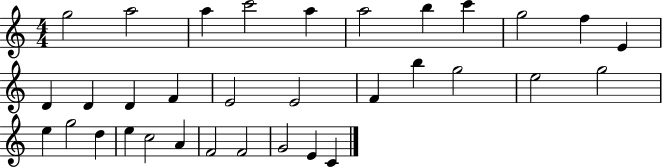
{
  \clef treble
  \numericTimeSignature
  \time 4/4
  \key c \major
  g''2 a''2 | a''4 c'''2 a''4 | a''2 b''4 c'''4 | g''2 f''4 e'4 | \break d'4 d'4 d'4 f'4 | e'2 e'2 | f'4 b''4 g''2 | e''2 g''2 | \break e''4 g''2 d''4 | e''4 c''2 a'4 | f'2 f'2 | g'2 e'4 c'4 | \break \bar "|."
}